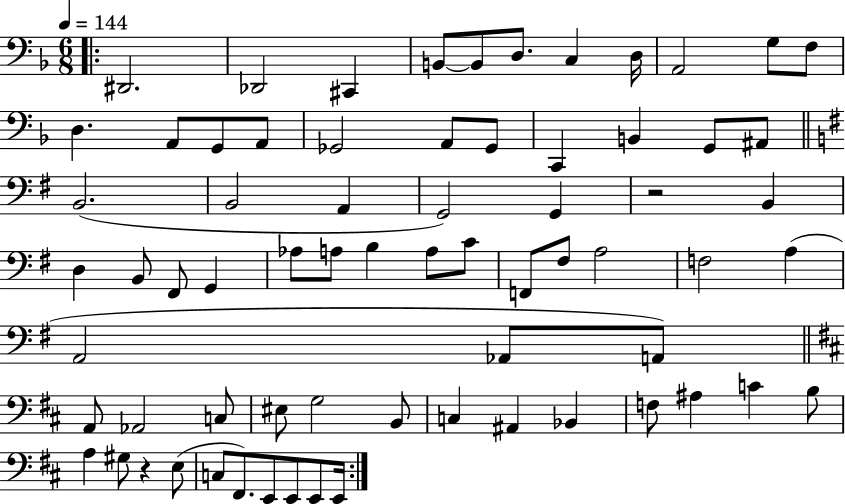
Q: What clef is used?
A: bass